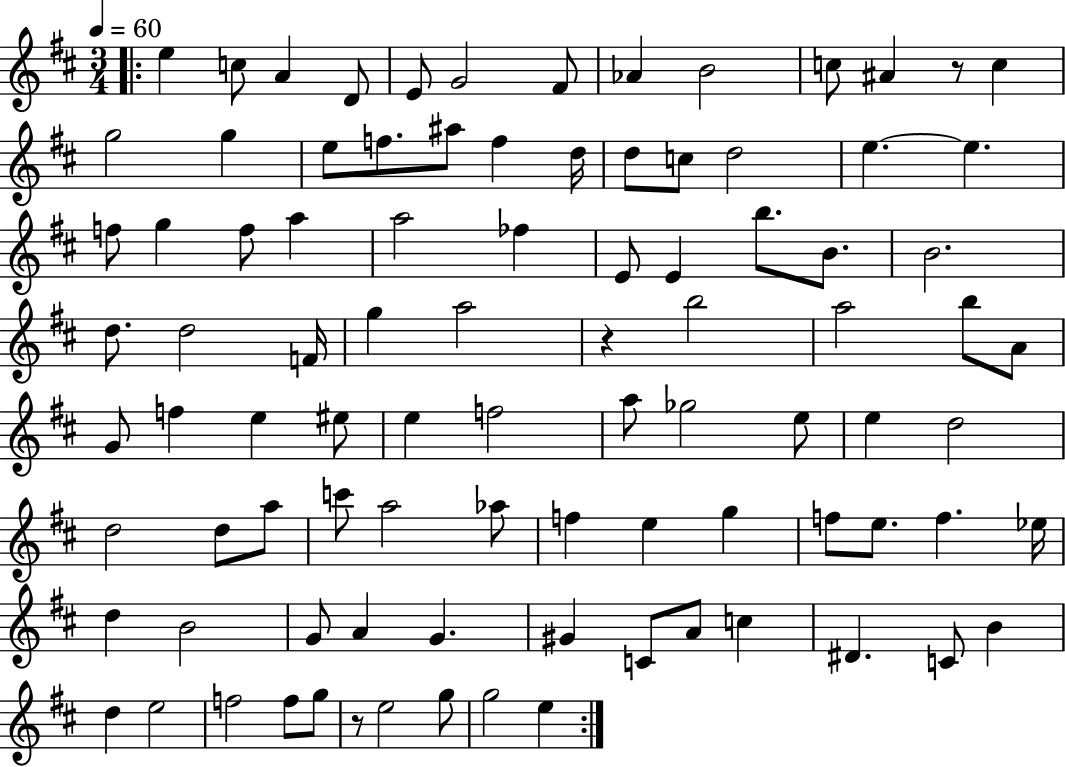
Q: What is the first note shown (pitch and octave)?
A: E5